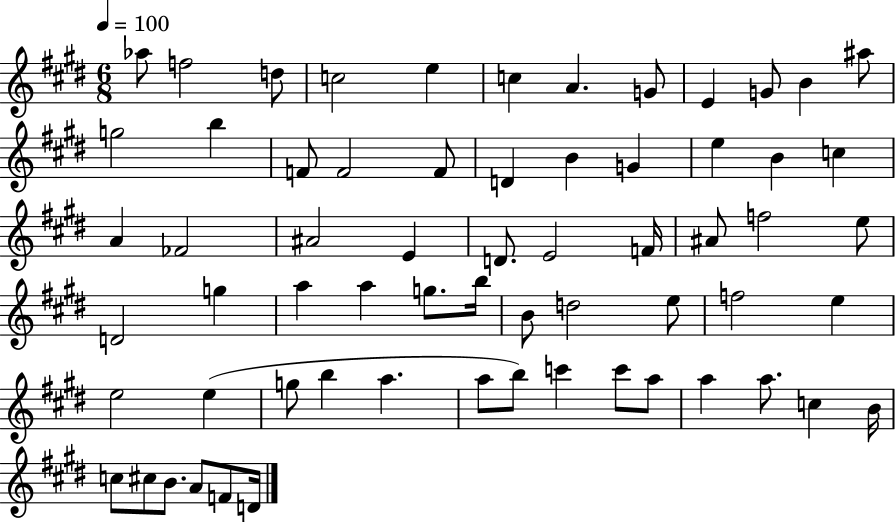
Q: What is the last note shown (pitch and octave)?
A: D4